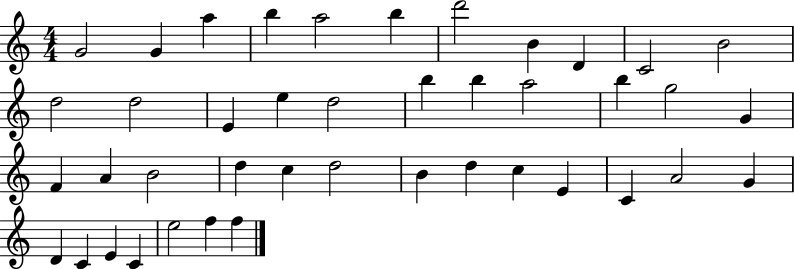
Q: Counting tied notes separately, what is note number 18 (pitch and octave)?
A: B5